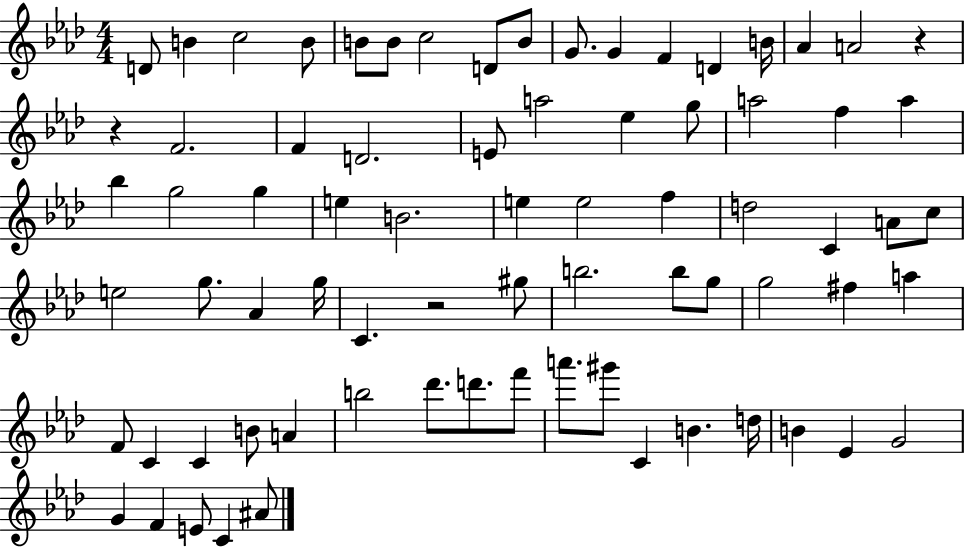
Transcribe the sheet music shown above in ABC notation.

X:1
T:
M:4/4
L:1/8
K:Ab
=D =B2 c4 =B | =B =B c4 =D =B | G3/2 G2 F2 =D2 =B/2 | A2 =A4 z2 |
z2 F6 | F2 =D6 | =E =a4 _e2 g | =a4 f2 =a2 |
b2 g4 g2 | =e2 =B6 | =e2 =e4 f2 | =d4 C2 =A c |
=e4 g3/2 A2 g/2 | C3 z4 ^g | =b6 =b g | g4 ^f2 =a2 |
F C2 C2 =B =A2 | =b4 d'3/2 =d'3/2 f' | =a'3/2 ^g' C2 =B3 =d/2 | =B2 E2 G4 |
G2 F2 =E C2 ^A |]